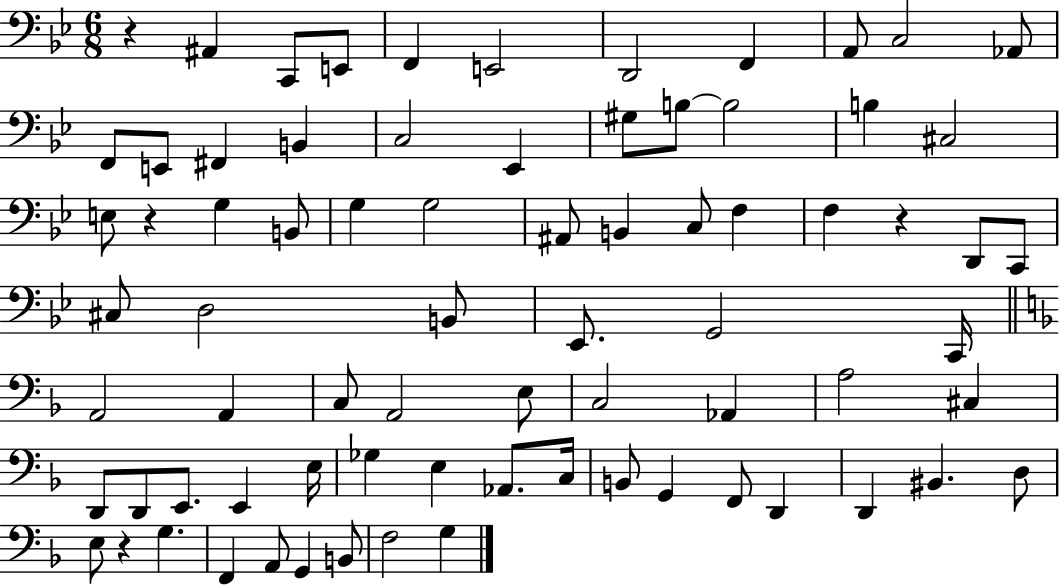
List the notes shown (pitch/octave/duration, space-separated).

R/q A#2/q C2/e E2/e F2/q E2/h D2/h F2/q A2/e C3/h Ab2/e F2/e E2/e F#2/q B2/q C3/h Eb2/q G#3/e B3/e B3/h B3/q C#3/h E3/e R/q G3/q B2/e G3/q G3/h A#2/e B2/q C3/e F3/q F3/q R/q D2/e C2/e C#3/e D3/h B2/e Eb2/e. G2/h C2/s A2/h A2/q C3/e A2/h E3/e C3/h Ab2/q A3/h C#3/q D2/e D2/e E2/e. E2/q E3/s Gb3/q E3/q Ab2/e. C3/s B2/e G2/q F2/e D2/q D2/q B#2/q. D3/e E3/e R/q G3/q. F2/q A2/e G2/q B2/e F3/h G3/q